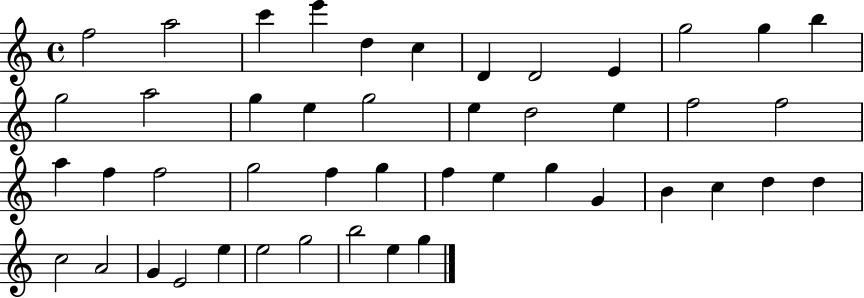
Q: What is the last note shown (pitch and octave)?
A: G5